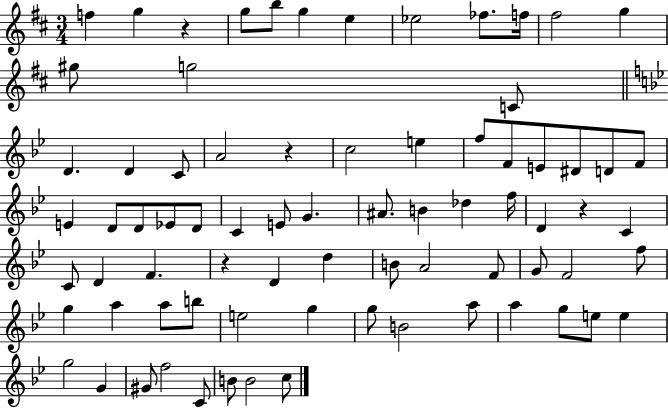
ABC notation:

X:1
T:
M:3/4
L:1/8
K:D
=f2 g2 z2 | g b g2 e2 | _e4 _f3/2 =f/2 | f4 g2 |
^g =g4 =C ||
K:Bb
D3 D2 C | A4 z2 | c4 =e2 | f F =E ^D =D F |
=E2 D D _E D | C2 =E G3 | ^A3/2 =B2 _d2 f/2 | D2 z2 C2 |
C D2 F3 | z2 D2 d2 | =B A4 F | G F4 f |
g2 a2 a =b | =e4 g2 | g =B4 a | a2 g =e =e2 |
g4 G2 | ^G f4 C | =B =B4 c |]